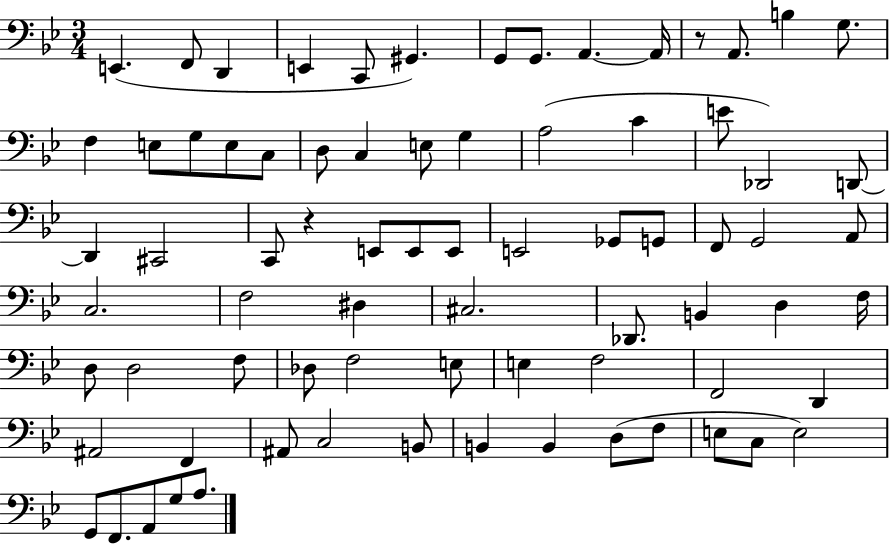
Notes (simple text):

E2/q. F2/e D2/q E2/q C2/e G#2/q. G2/e G2/e. A2/q. A2/s R/e A2/e. B3/q G3/e. F3/q E3/e G3/e E3/e C3/e D3/e C3/q E3/e G3/q A3/h C4/q E4/e Db2/h D2/e D2/q C#2/h C2/e R/q E2/e E2/e E2/e E2/h Gb2/e G2/e F2/e G2/h A2/e C3/h. F3/h D#3/q C#3/h. Db2/e. B2/q D3/q F3/s D3/e D3/h F3/e Db3/e F3/h E3/e E3/q F3/h F2/h D2/q A#2/h F2/q A#2/e C3/h B2/e B2/q B2/q D3/e F3/e E3/e C3/e E3/h G2/e F2/e. A2/e G3/e A3/e.